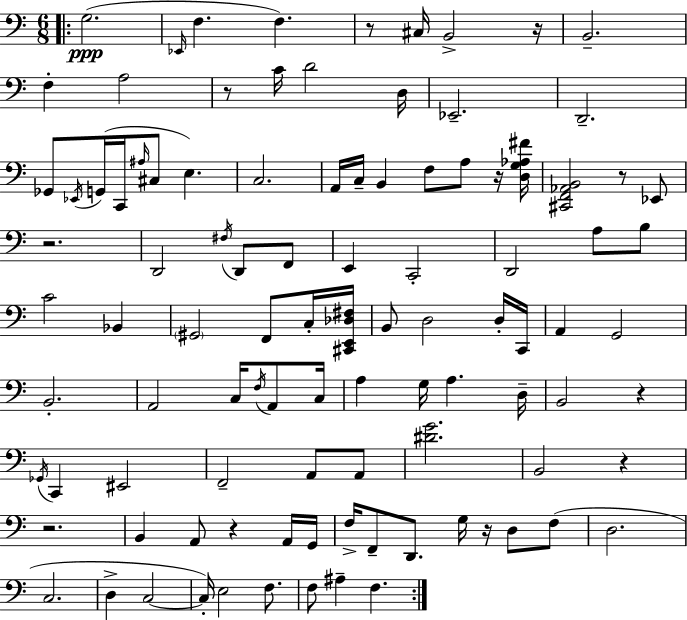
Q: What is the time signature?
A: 6/8